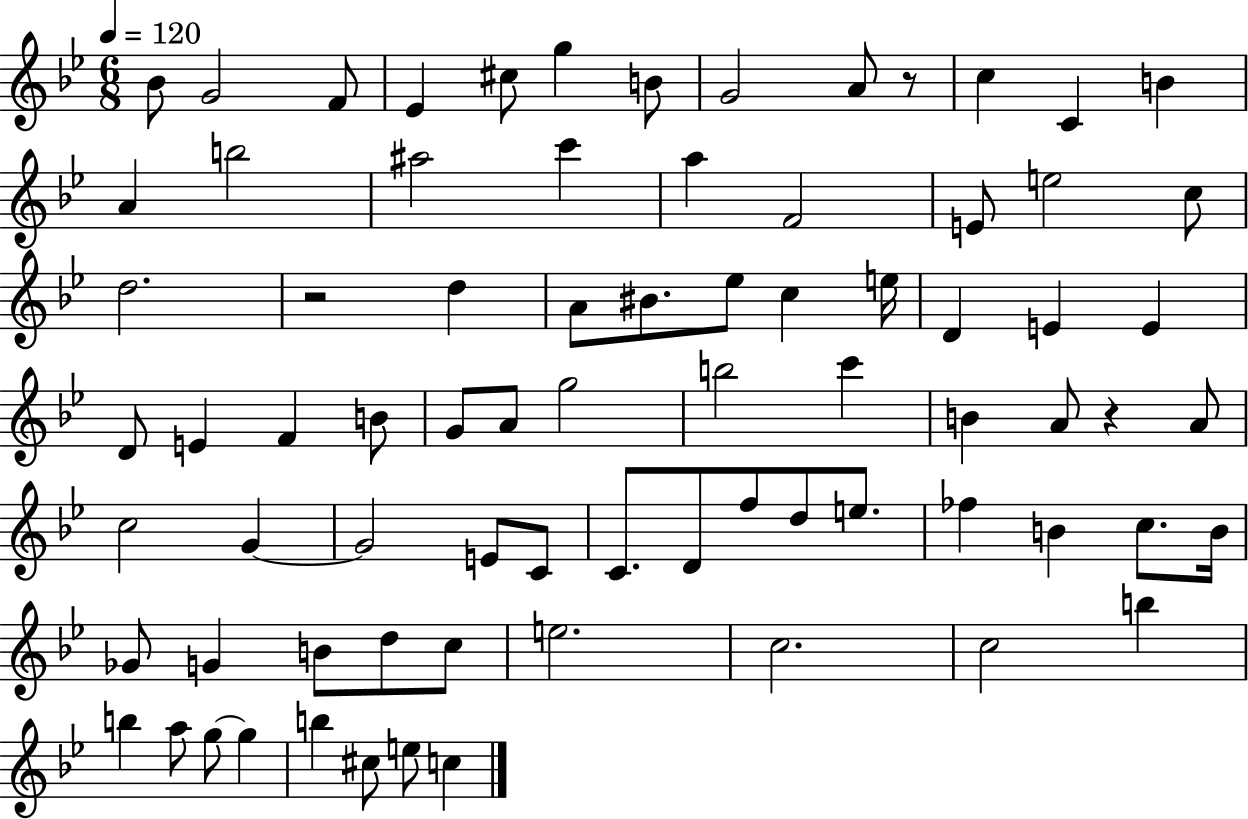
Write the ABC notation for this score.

X:1
T:
M:6/8
L:1/8
Q:1/4=120
K:Bb
B G4 F | E2 ^c g2 =B | G4 A z | c2 C2 =B2 |
A2 =b4 | ^a4 c'2 | a2 F4 | =E =e4 c |
d6 | z4 d2 | A ^B3/2 e c2 =e/2 | D2 =E2 =E2 |
D =E2 F2 =B | G A g4 | =b4 c'2 | =B2 A z2 A |
c4 G2- | G4 =E C | C3/2 D f d =e3/2 | _f2 =B2 c3/2 =B/2 |
_G =G2 =B d c | =e6 | c6 | c4 =b2 |
=b2 a g- g2 | =b2 ^c =e =c2 |]